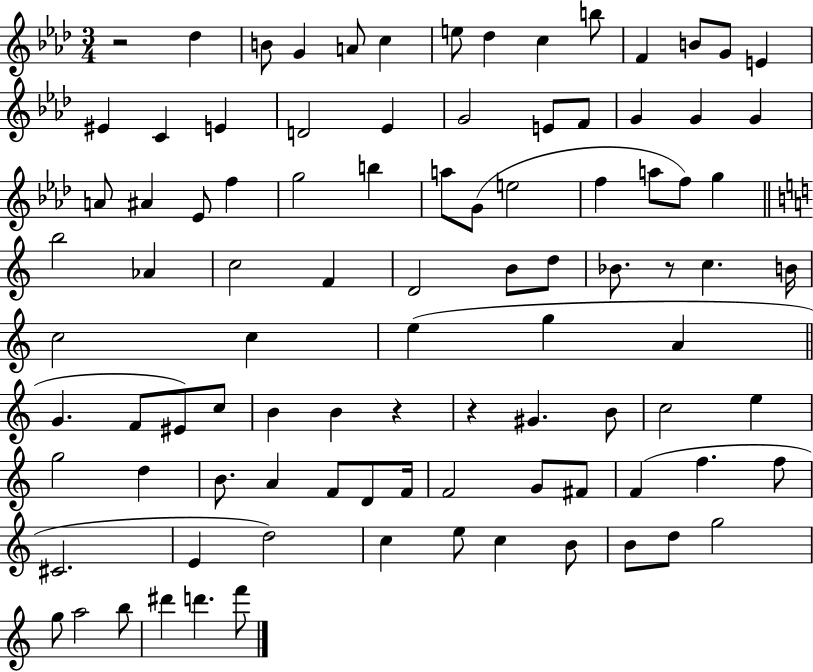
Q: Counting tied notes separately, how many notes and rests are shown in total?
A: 95